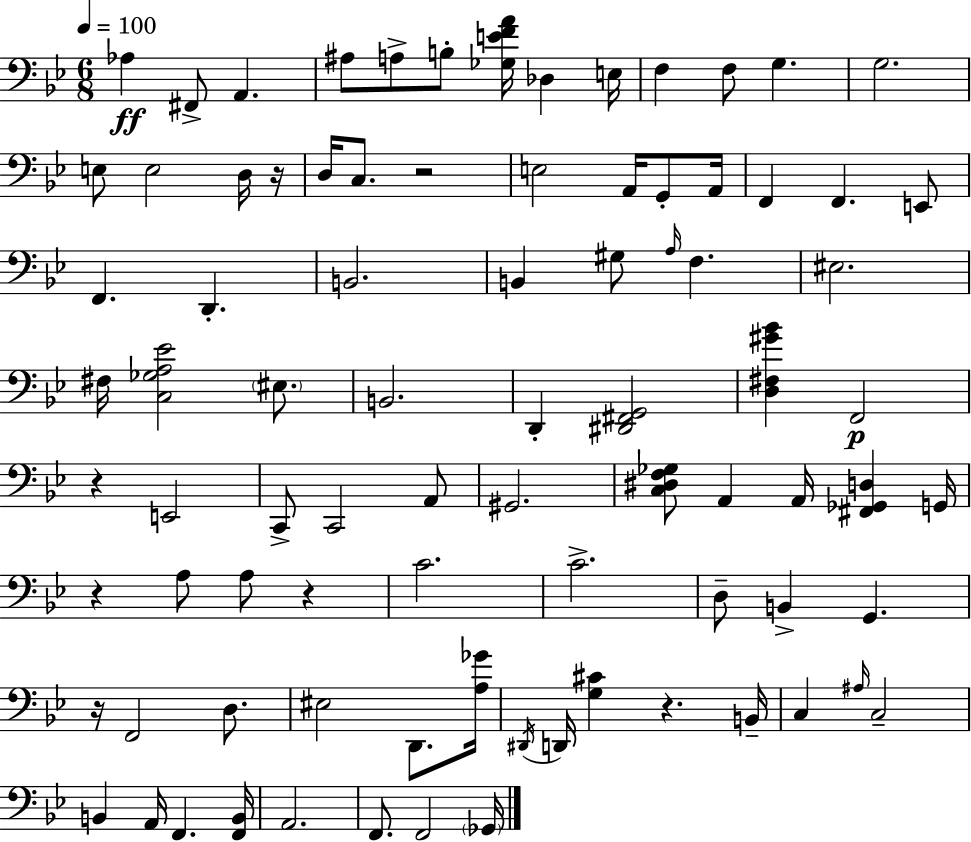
X:1
T:
M:6/8
L:1/8
Q:1/4=100
K:Bb clef=bass
!ff!_A,2 !accent!^F,, =A,,3 | ^A, !accent!=A, .=B, [_G,=EF=A]/2 _D,2 =E,/2 | F,2 F, G,3 | G,6 |
=E, =E,4 D,/2 z/2 | D,/2 C,3/2 z4 | =E,4 A,,/2 .G,, A,,/2 | F,,2 F,,3 =E,, |
F,,3 .D,,3 | =B,,6 | =B,,2 ^G, {A,/2} F,3 | ^E,6 |
^F,/2 [C,_G,A,E]4 ^E,3/2 | =B,,6 | .D,,2 [^D,,^F,,G,,]4 | [D,^F,^GB]2 !p!=F,,4 |
z2 =E,,4 | !accent!C,, C,,4 A,, | ^G,,6 | [C,^D,F,_G,] A,,2 A,,/2 [^F,,_G,,=D,]2 =G,,/2 |
z2 A, A, z2 | C6 | !accent!C6 | !tenuto!D, !accent!=B,,2 G,,3 |
z/2 F,,4 D,3/2 | ^E,4 D,,3/2 [A,_G]/2 | {/^D,,/2} =D,,/2 [G,^C]2 z3 !tenuto!=B,,/2 | C,2 {^A,/2} !tenuto!C,4 |
=B,,2 A,,/2 F,,3 [F,,=B,,]/2 | A,,6 | F,,3/2 F,,4 _G,,/2 |]